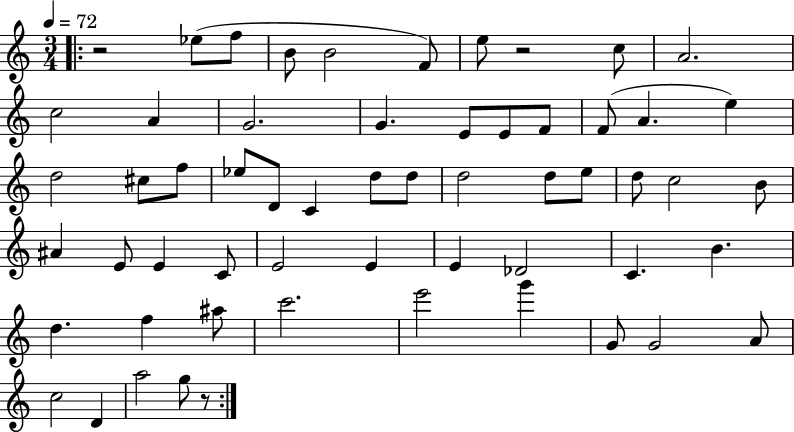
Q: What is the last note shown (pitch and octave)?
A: G5